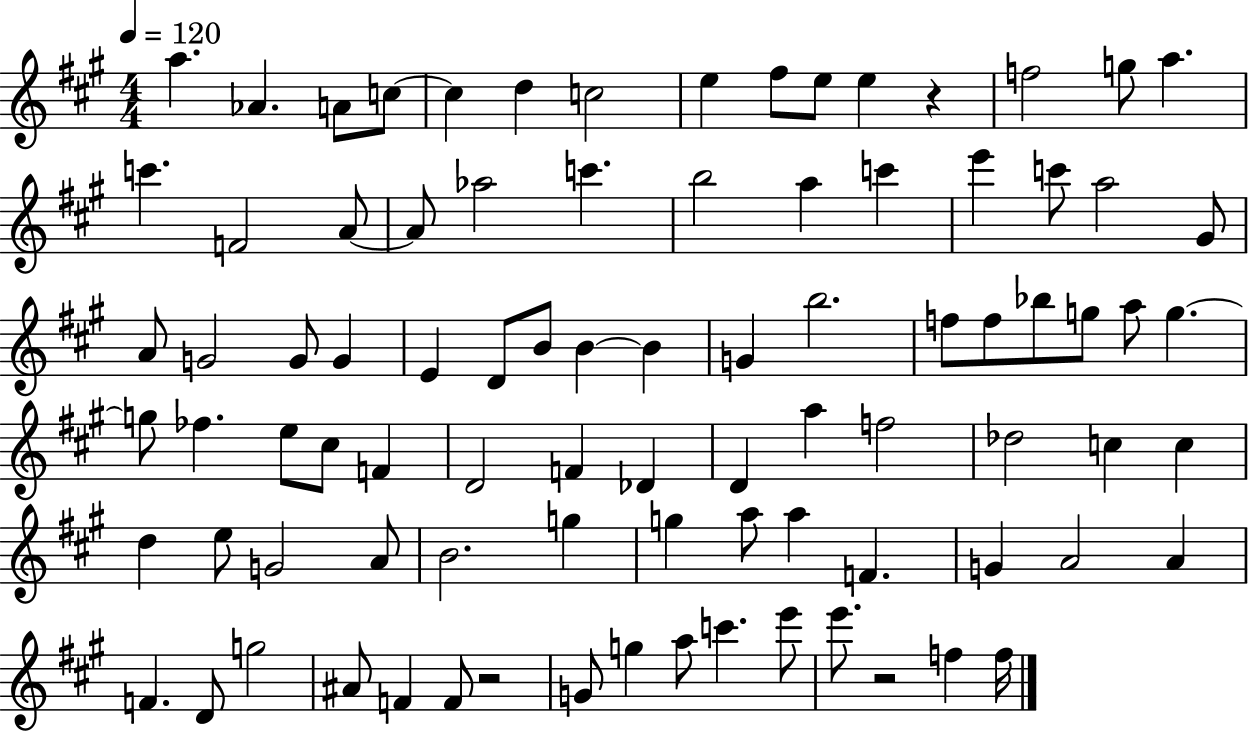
A5/q. Ab4/q. A4/e C5/e C5/q D5/q C5/h E5/q F#5/e E5/e E5/q R/q F5/h G5/e A5/q. C6/q. F4/h A4/e A4/e Ab5/h C6/q. B5/h A5/q C6/q E6/q C6/e A5/h G#4/e A4/e G4/h G4/e G4/q E4/q D4/e B4/e B4/q B4/q G4/q B5/h. F5/e F5/e Bb5/e G5/e A5/e G5/q. G5/e Fb5/q. E5/e C#5/e F4/q D4/h F4/q Db4/q D4/q A5/q F5/h Db5/h C5/q C5/q D5/q E5/e G4/h A4/e B4/h. G5/q G5/q A5/e A5/q F4/q. G4/q A4/h A4/q F4/q. D4/e G5/h A#4/e F4/q F4/e R/h G4/e G5/q A5/e C6/q. E6/e E6/e. R/h F5/q F5/s